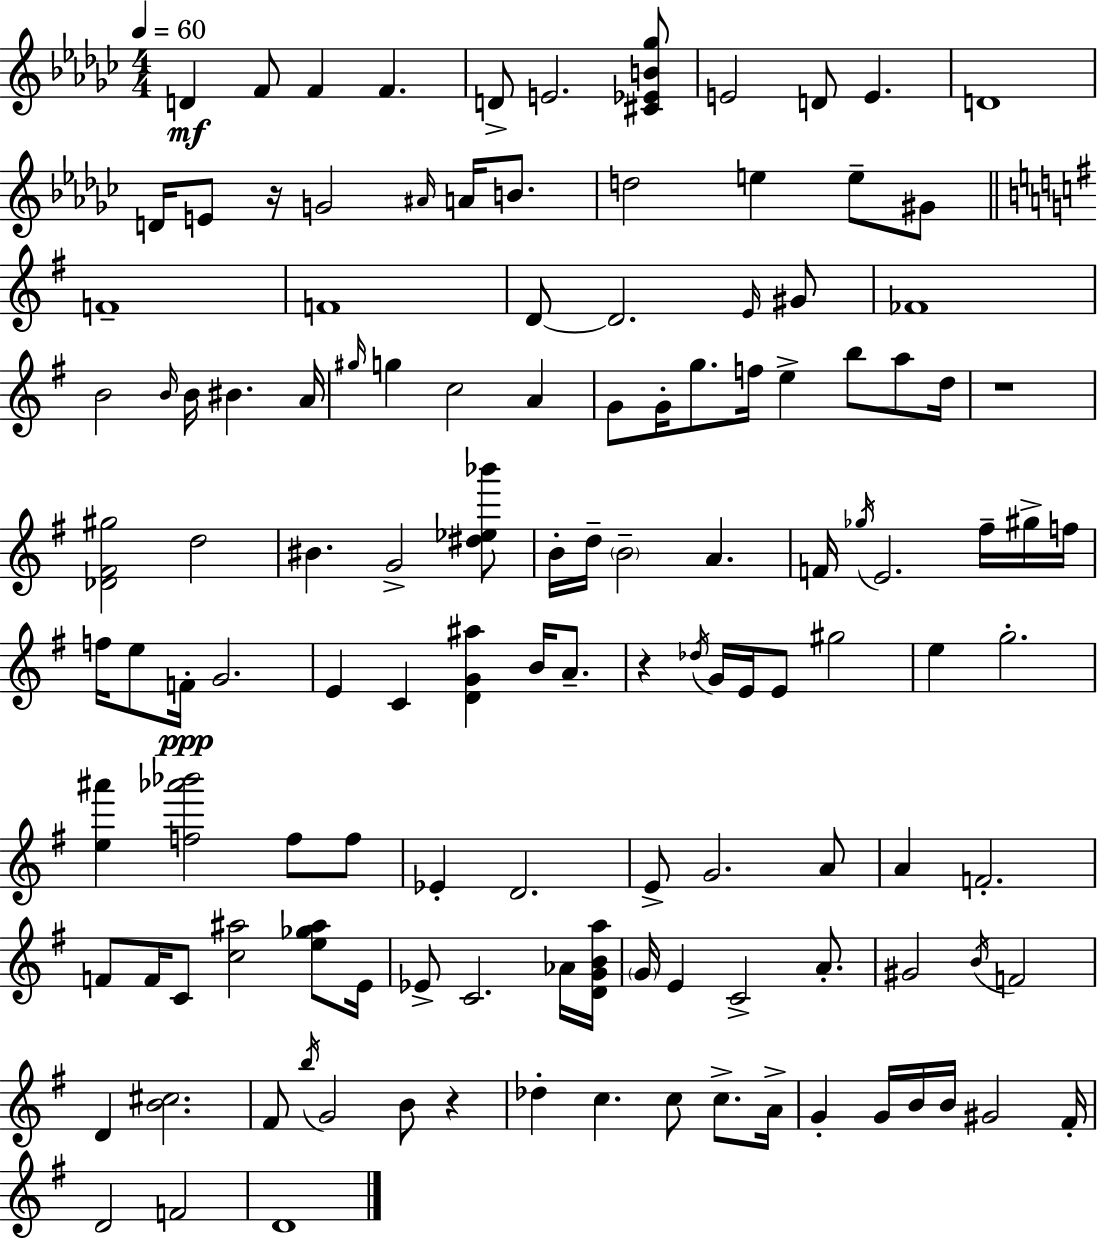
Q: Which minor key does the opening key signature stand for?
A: Eb minor